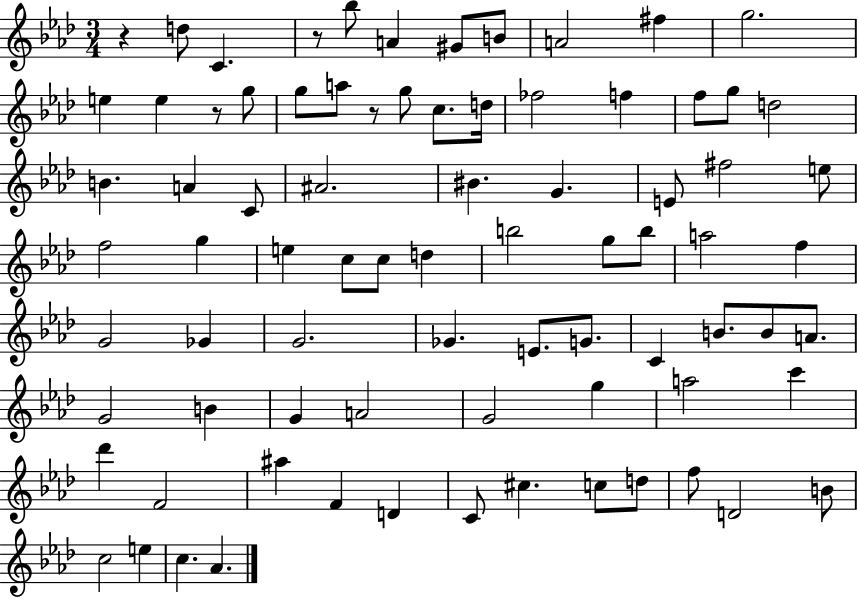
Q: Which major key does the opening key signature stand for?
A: Ab major